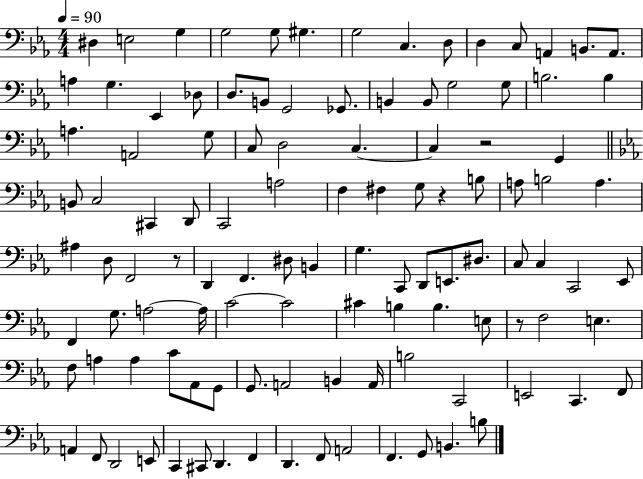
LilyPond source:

{
  \clef bass
  \numericTimeSignature
  \time 4/4
  \key ees \major
  \tempo 4 = 90
  dis4 e2 g4 | g2 g8 gis4. | g2 c4. d8 | d4 c8 a,4 b,8. a,8. | \break a4 g4. ees,4 des8 | d8. b,8 g,2 ges,8. | b,4 b,8 g2 g8 | b2. b4 | \break a4. a,2 g8 | c8 d2 c4.~ | c4 r2 g,4 | \bar "||" \break \key ees \major b,8 c2 cis,4 d,8 | c,2 a2 | f4 fis4 g8 r4 b8 | a8 b2 a4. | \break ais4 d8 f,2 r8 | d,4 f,4. dis8 b,4 | g4. c,8 d,8 e,8. dis8. | c8 c4 c,2 ees,8 | \break f,4 g8. a2~ a16 | c'2~ c'2 | cis'4 b4 b4. e8 | r8 f2 e4. | \break f8 a4 a4 c'8 aes,8 g,8 | g,8. a,2 b,4 a,16 | b2 c,2 | e,2 c,4. f,8 | \break a,4 f,8 d,2 e,8 | c,4 cis,8 d,4. f,4 | d,4. f,8 a,2 | f,4. g,8 b,4. b8 | \break \bar "|."
}